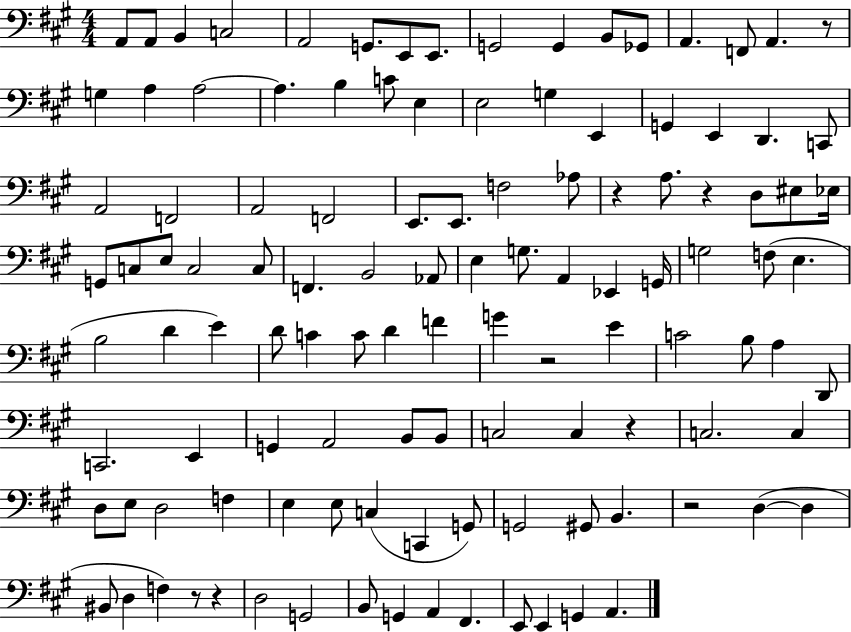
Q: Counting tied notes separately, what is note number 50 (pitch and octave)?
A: E3